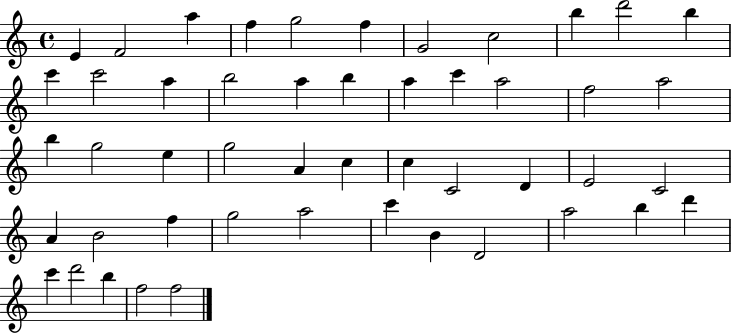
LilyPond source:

{
  \clef treble
  \time 4/4
  \defaultTimeSignature
  \key c \major
  e'4 f'2 a''4 | f''4 g''2 f''4 | g'2 c''2 | b''4 d'''2 b''4 | \break c'''4 c'''2 a''4 | b''2 a''4 b''4 | a''4 c'''4 a''2 | f''2 a''2 | \break b''4 g''2 e''4 | g''2 a'4 c''4 | c''4 c'2 d'4 | e'2 c'2 | \break a'4 b'2 f''4 | g''2 a''2 | c'''4 b'4 d'2 | a''2 b''4 d'''4 | \break c'''4 d'''2 b''4 | f''2 f''2 | \bar "|."
}